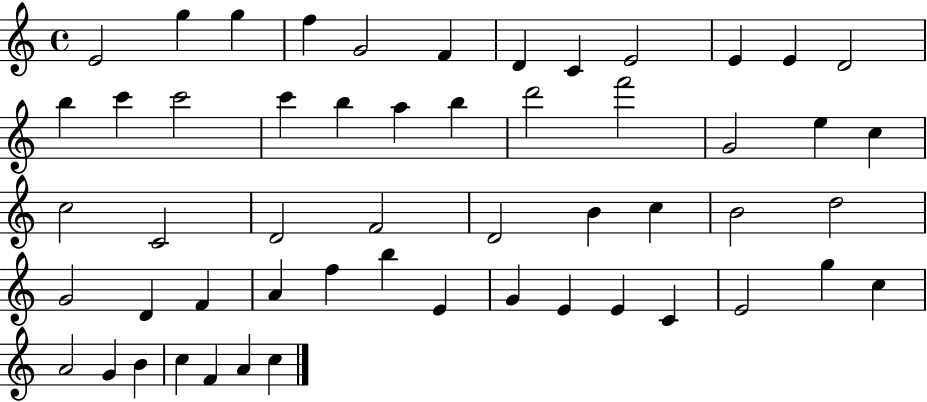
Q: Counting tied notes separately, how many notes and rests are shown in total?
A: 54